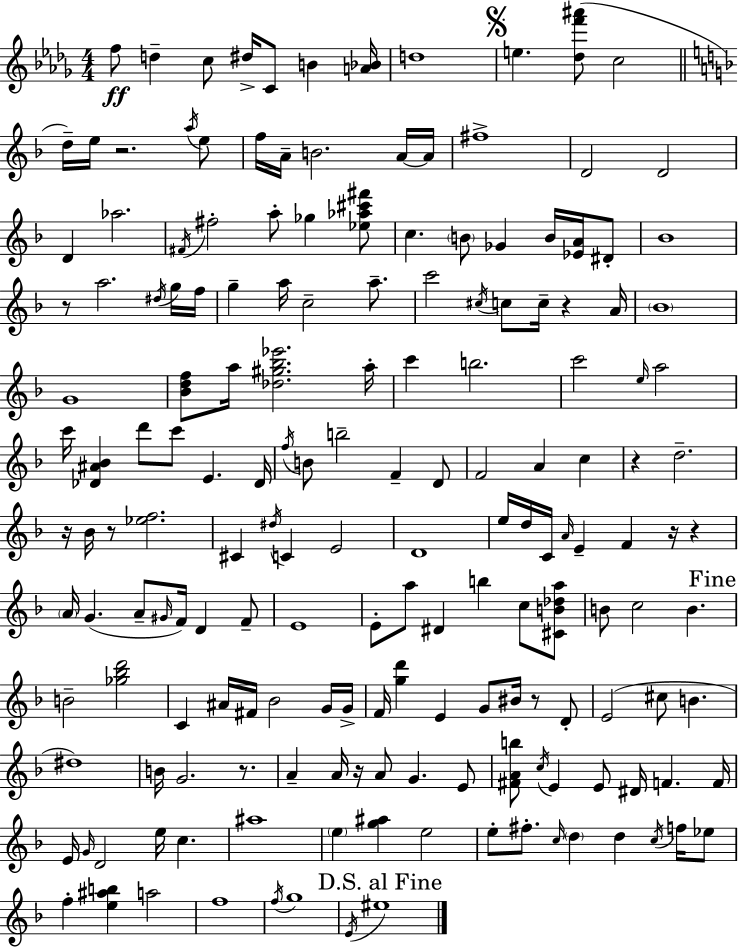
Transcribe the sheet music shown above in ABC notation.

X:1
T:
M:4/4
L:1/8
K:Bbm
!ff!f !tenuto!=d2 c !accent!^d/2 C =B2 [=A_B]/2 | =d8 !segno!| =e3 ([df'^a'] c4 ||
K:F
!tenuto!d/2) e/2 z6 {/a/2} e | f/2 !tenuto!A/2 =B6 A/2- A/2 | !accent!^f8 | D4 D4 |
D2 _a6 | {/^F/2} .^f4 .a _g2 [_e_a^c'^f'] | c3 =B _G2 =B/2 [_EA]/2 .^D | B8 |
z a6 {/^d/2} g/2 f/2 | !tenuto!g2 a/2 !tenuto!c4 !tenuto!a3/2 | c'4 {/^c/2} =c !tenuto!=c/2 z2 A/2 | B8 |
G8 | [Bdf] a/2 [_d^gb_e']6 .a/2 | c'2 =b6 | c'4 {e/2} a4 |
c'/2 [_D^AB]2 =d' c' E3 _D/2 | {/f/2} =B !tenuto!=b4 !tenuto!F2 D | F4 A2 c2 | z2 !tenuto!d6 |
z/2 B/2 z [_ef]6 | ^C2 {/^d/2} =C2 E4 | D8 | e/2 d/2 C/2 {A/2} !tenuto!E2 F2 z/2 z2 |
A/2 (G3 !tenuto!A {^G/2} F/2) D2 !tenuto!F | E8 | .E a ^D2 =b2 c [^C=B_da] | =B c4 =B3 "^Fine"|
!tenuto!=B4 [_g_bd']4 | C2 ^A/2 ^F/2 B4 G/2 !accent!G/2 | F/2 [gd']2 E2 G ^B/2 z .D | (E4 ^c =B3 |
^d8) | =B/2 G6 z3/2 | !tenuto!A2 A/2 z/2 A G3 E | [^FA=b] {/c/2} E2 E ^D/2 =F3 =F/2 |
E/2 {G/2} D4 e/2 c3 | ^a8 | e2 [g^a]2 e4 | .e .^f3/2 {c/2} d2 d2 {/c/2} =f/2 _e |
.f2 [e^a=b]2 =a4 | f8 | {/f/2} g8 | {/E/2} ^e8 "^D.S. al Fine"|]